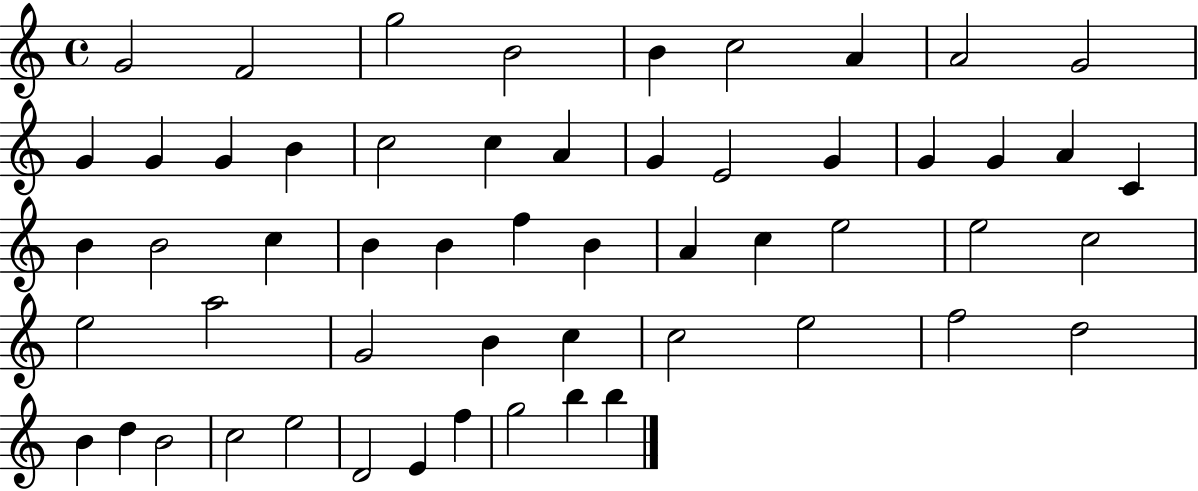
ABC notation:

X:1
T:
M:C
L:1/8
K:C
G4 F4 | g4 B4 | B2 c4 A2 | A4 G4 |
G2 G2 G2 B2 | c4 c2 A2 | G2 E4 G2 | G2 G2 A2 C2 |
B2 B4 c2 | B2 B2 f2 B2 | A2 c2 e4 | e4 c4 |
e4 a4 | G4 B2 c2 | c4 e4 | f4 d4 |
B2 d2 B4 | c4 e4 | D4 E2 f2 | g4 b2 b2 |]